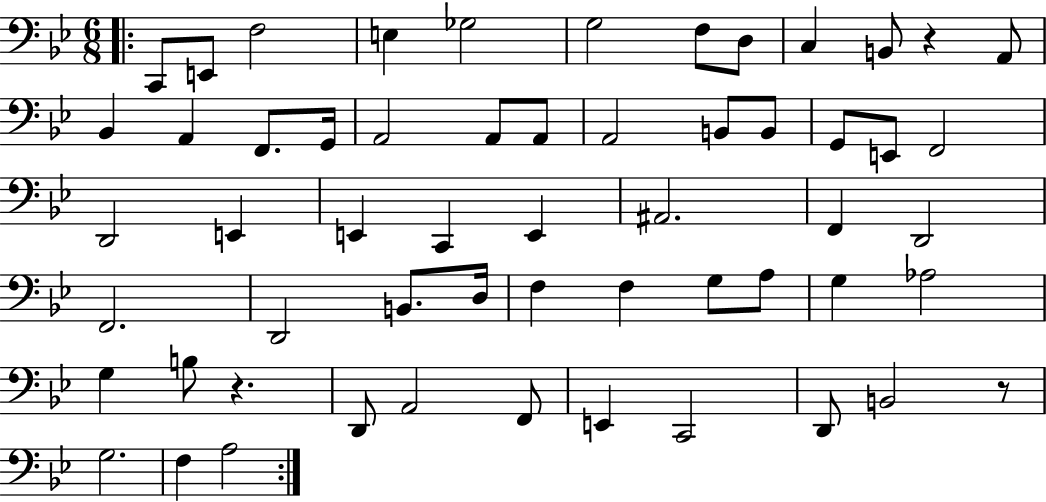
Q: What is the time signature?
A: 6/8